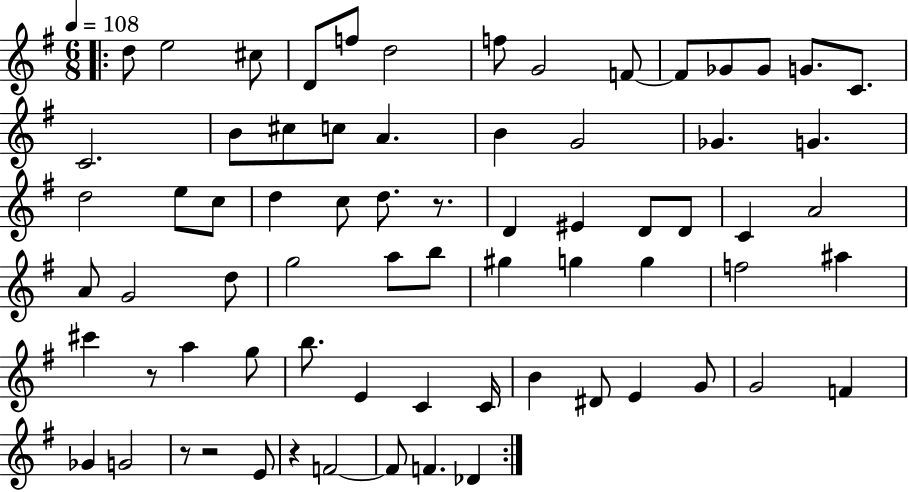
X:1
T:
M:6/8
L:1/8
Q:1/4=108
K:G
|: d e4 ^c | D =f d4 | =f G4 =F- | =F _G _G =G3/2 C3/2 |
C6 | B ^c =c A3 | B2 G4 | _G3 =G3 |
d4 e c | d2 c d3/2 z3/2 | D2 ^E2 D D | C2 A4 |
A G4 d | g4 a b | ^g2 =g2 =g2 | =f4 ^a2 |
^c'2 z a2 g | b3/2 E2 C2 C/2 | B2 ^D E2 G | G4 =F2 |
_G2 =G4 | z z4 E | z2 =F4- | =F =F3 _D2 :|